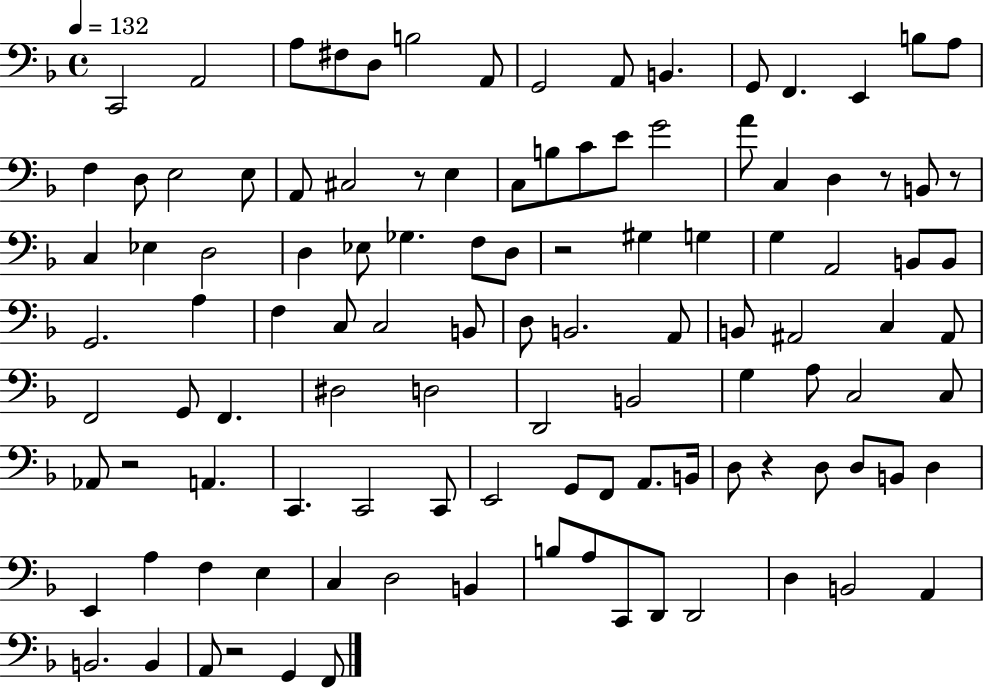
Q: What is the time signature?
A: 4/4